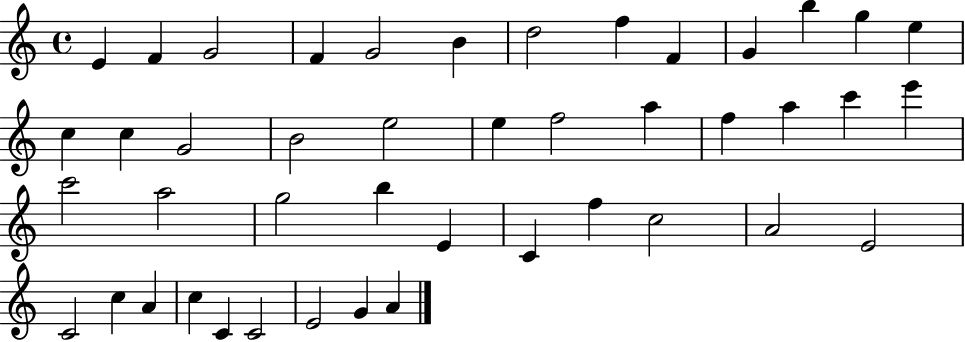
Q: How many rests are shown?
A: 0